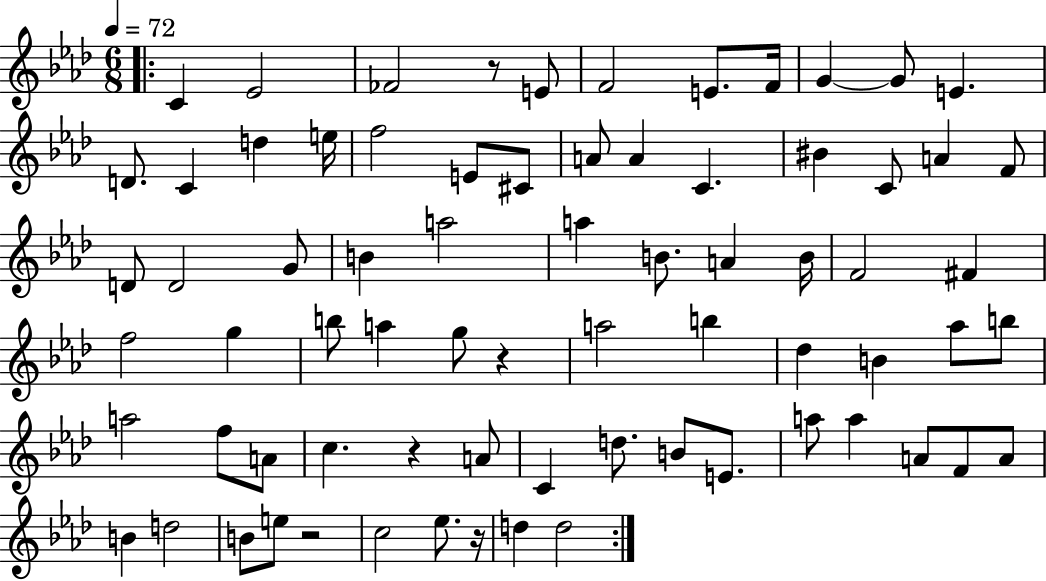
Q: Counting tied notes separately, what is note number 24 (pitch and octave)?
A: F4